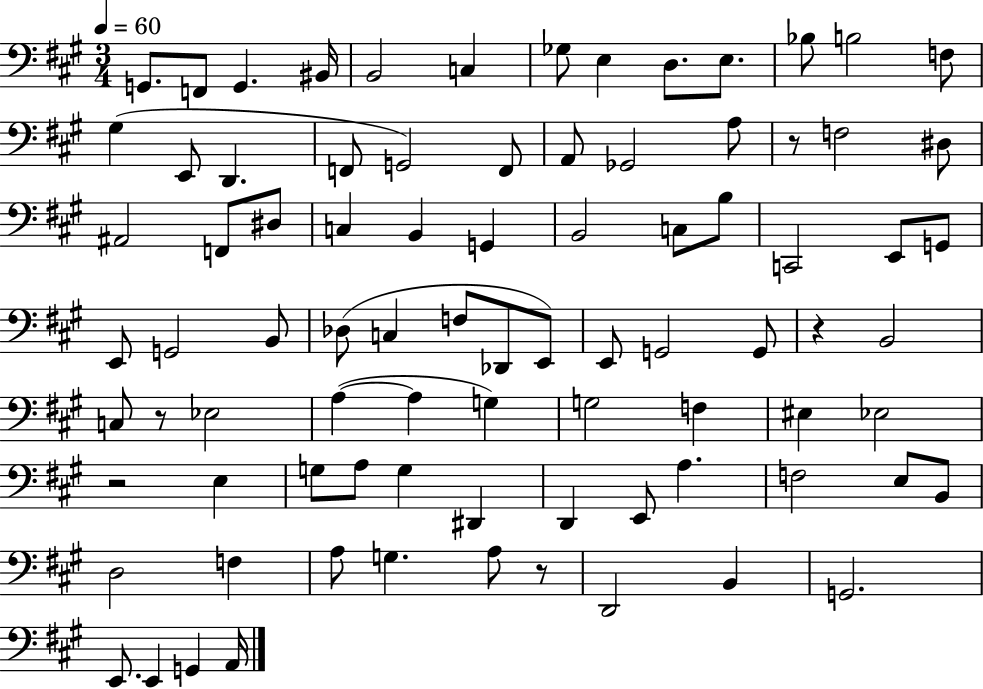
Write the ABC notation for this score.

X:1
T:
M:3/4
L:1/8
Q:1/4=60
K:A clef=bass
=G,,3/2 =F,, =G,,3 ^B,,/2 | B,,4 =C,2 | _G, E,2 D,3/2 E,3/2 | _B, =B,4 =F, |
(G,2 E,, D,,3 | =F,, =G,,4) =F,, | A,, _G,,4 A, | z =F,4 ^D, |
^A,,4 =F,, ^D, | =C,2 B,,2 =G,,2 | B,,4 =C, B, | =C,,4 E,, =G,, |
E,, =G,,4 B,, | (_D, =C,2 =F, _D,, E,,) | E,, =G,,4 =G,, | z2 B,,4 |
=C, z _E,4 | (A,2- A,2 =G,2) | =G,4 =F,2 | ^E,2 _E,4 |
z4 E,2 | =G, A, =G,2 ^D,,2 | D,,2 E,, A,3 | =F,4 E, B,, |
D,4 =F,2 | A, =G,3 A, z | D,,4 B,,2 | =G,,6 |
E,,3/2 E,,2 =G,,2 A,,/2 |]